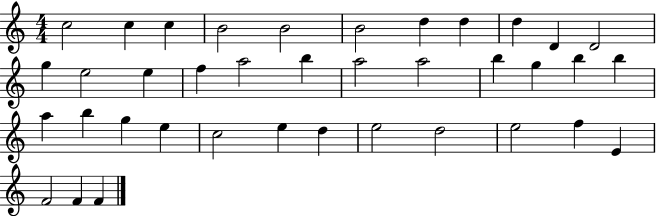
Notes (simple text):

C5/h C5/q C5/q B4/h B4/h B4/h D5/q D5/q D5/q D4/q D4/h G5/q E5/h E5/q F5/q A5/h B5/q A5/h A5/h B5/q G5/q B5/q B5/q A5/q B5/q G5/q E5/q C5/h E5/q D5/q E5/h D5/h E5/h F5/q E4/q F4/h F4/q F4/q